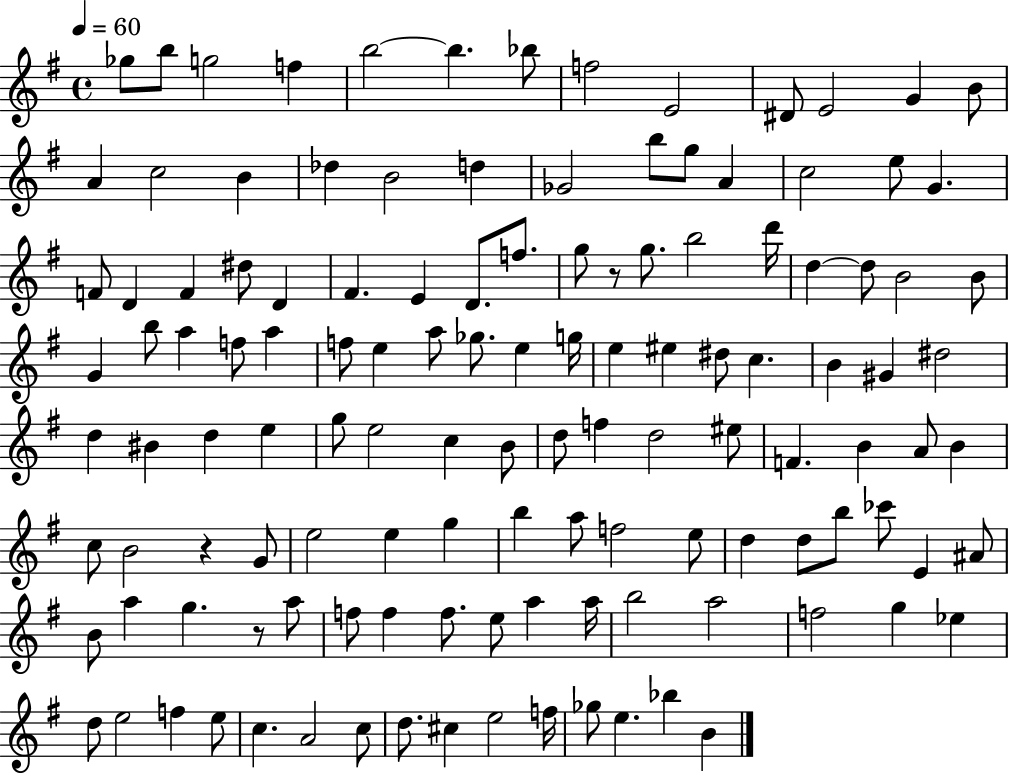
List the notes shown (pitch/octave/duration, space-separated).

Gb5/e B5/e G5/h F5/q B5/h B5/q. Bb5/e F5/h E4/h D#4/e E4/h G4/q B4/e A4/q C5/h B4/q Db5/q B4/h D5/q Gb4/h B5/e G5/e A4/q C5/h E5/e G4/q. F4/e D4/q F4/q D#5/e D4/q F#4/q. E4/q D4/e. F5/e. G5/e R/e G5/e. B5/h D6/s D5/q D5/e B4/h B4/e G4/q B5/e A5/q F5/e A5/q F5/e E5/q A5/e Gb5/e. E5/q G5/s E5/q E#5/q D#5/e C5/q. B4/q G#4/q D#5/h D5/q B#4/q D5/q E5/q G5/e E5/h C5/q B4/e D5/e F5/q D5/h E#5/e F4/q. B4/q A4/e B4/q C5/e B4/h R/q G4/e E5/h E5/q G5/q B5/q A5/e F5/h E5/e D5/q D5/e B5/e Cb6/e E4/q A#4/e B4/e A5/q G5/q. R/e A5/e F5/e F5/q F5/e. E5/e A5/q A5/s B5/h A5/h F5/h G5/q Eb5/q D5/e E5/h F5/q E5/e C5/q. A4/h C5/e D5/e. C#5/q E5/h F5/s Gb5/e E5/q. Bb5/q B4/q